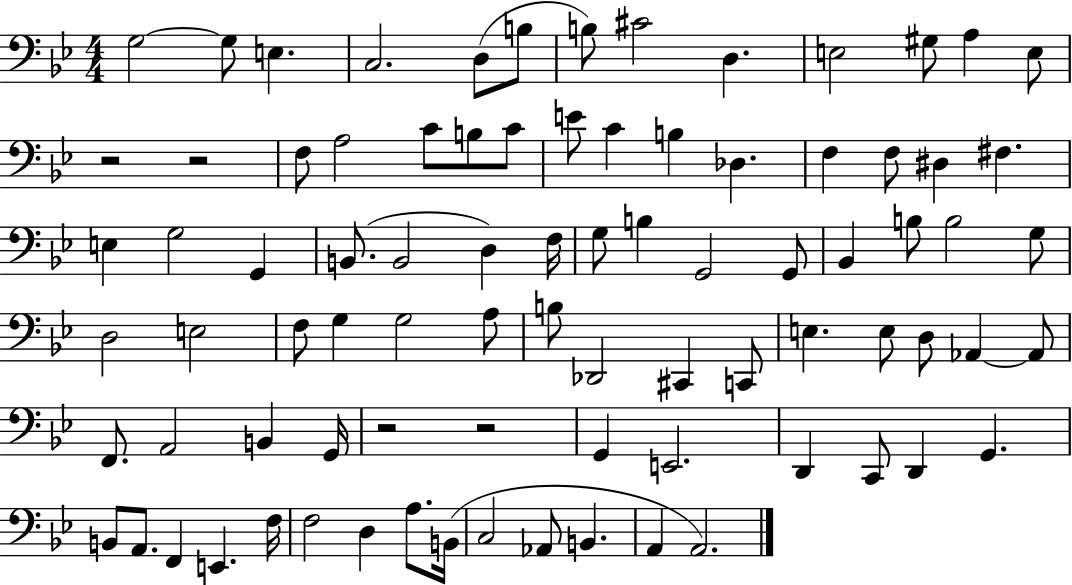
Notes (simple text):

G3/h G3/e E3/q. C3/h. D3/e B3/e B3/e C#4/h D3/q. E3/h G#3/e A3/q E3/e R/h R/h F3/e A3/h C4/e B3/e C4/e E4/e C4/q B3/q Db3/q. F3/q F3/e D#3/q F#3/q. E3/q G3/h G2/q B2/e. B2/h D3/q F3/s G3/e B3/q G2/h G2/e Bb2/q B3/e B3/h G3/e D3/h E3/h F3/e G3/q G3/h A3/e B3/e Db2/h C#2/q C2/e E3/q. E3/e D3/e Ab2/q Ab2/e F2/e. A2/h B2/q G2/s R/h R/h G2/q E2/h. D2/q C2/e D2/q G2/q. B2/e A2/e. F2/q E2/q. F3/s F3/h D3/q A3/e. B2/s C3/h Ab2/e B2/q. A2/q A2/h.